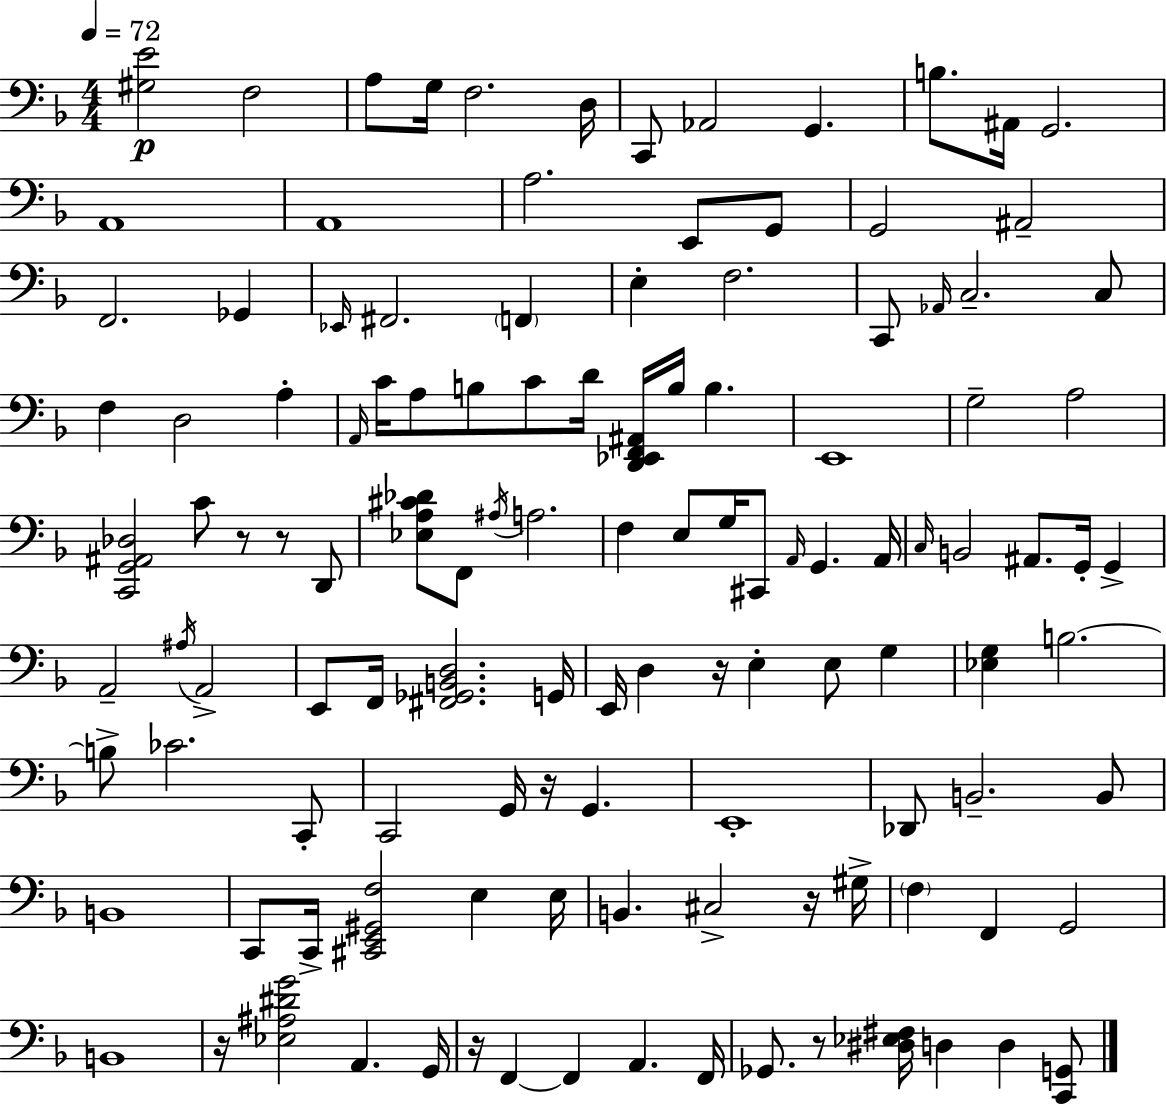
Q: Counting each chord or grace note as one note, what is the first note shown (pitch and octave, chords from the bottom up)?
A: [G#3,E4]